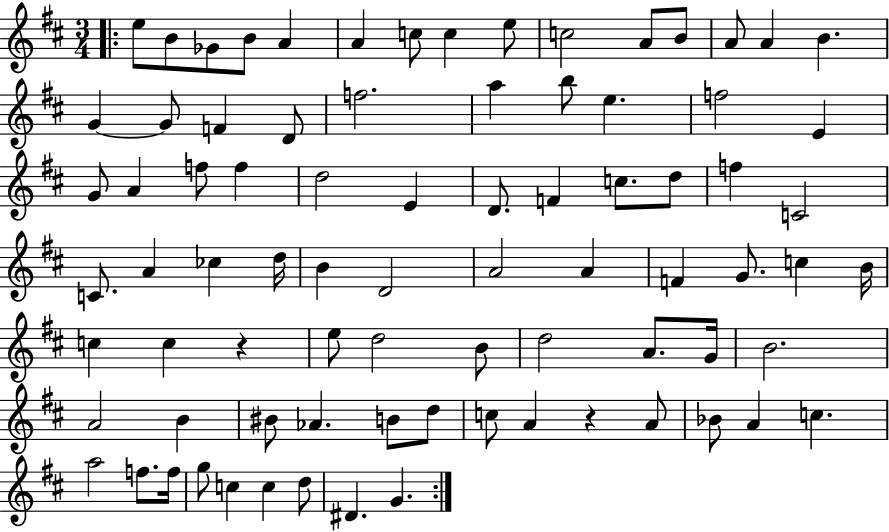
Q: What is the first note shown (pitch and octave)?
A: E5